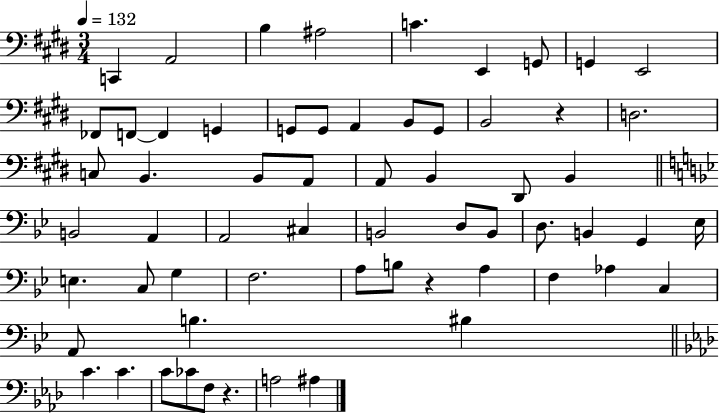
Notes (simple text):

C2/q A2/h B3/q A#3/h C4/q. E2/q G2/e G2/q E2/h Fb2/e F2/e F2/q G2/q G2/e G2/e A2/q B2/e G2/e B2/h R/q D3/h. C3/e B2/q. B2/e A2/e A2/e B2/q D#2/e B2/q B2/h A2/q A2/h C#3/q B2/h D3/e B2/e D3/e. B2/q G2/q Eb3/s E3/q. C3/e G3/q F3/h. A3/e B3/e R/q A3/q F3/q Ab3/q C3/q A2/e B3/q. B#3/q C4/q. C4/q. C4/e Cb4/e F3/e R/q. A3/h A#3/q